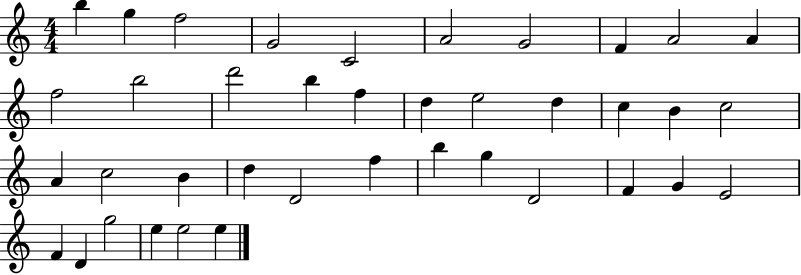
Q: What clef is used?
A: treble